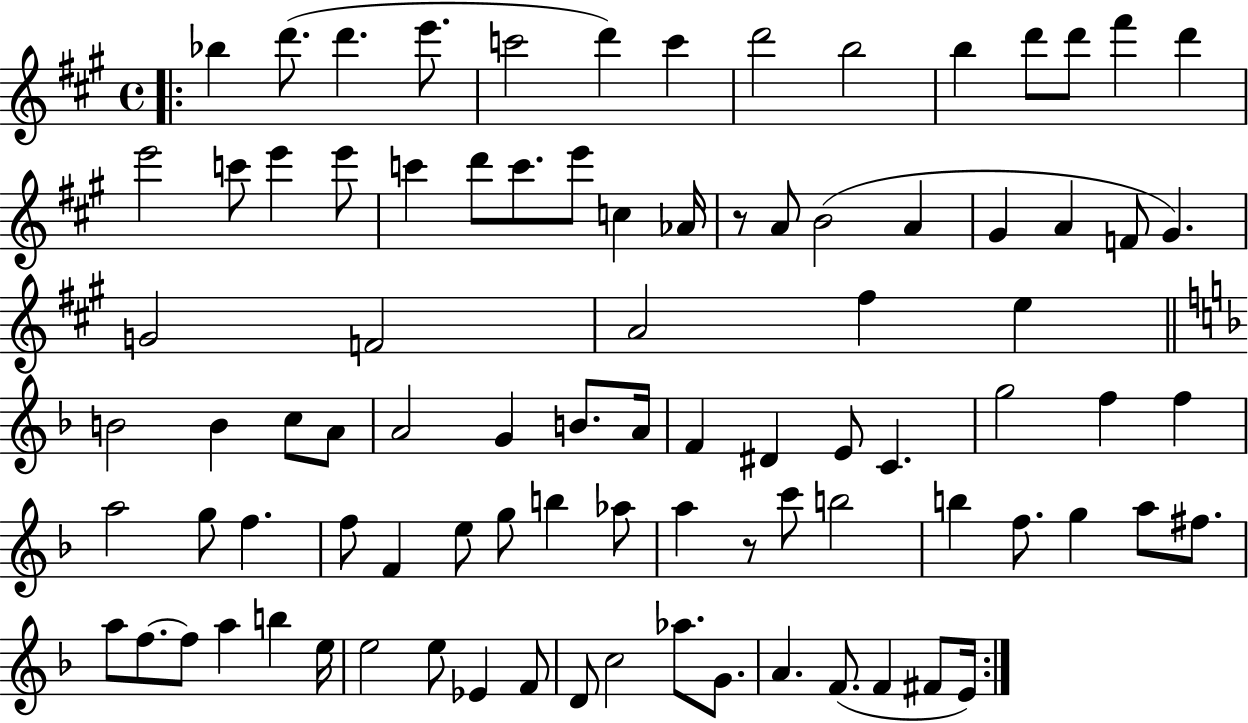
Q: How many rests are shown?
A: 2